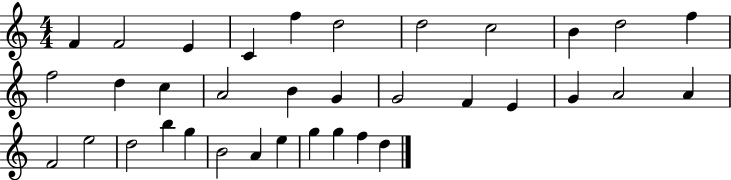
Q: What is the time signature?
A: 4/4